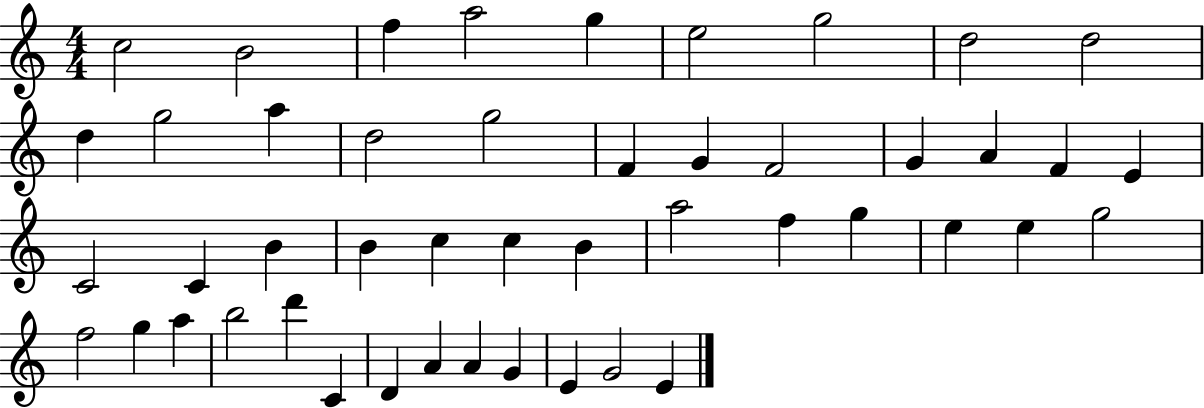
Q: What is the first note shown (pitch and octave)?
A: C5